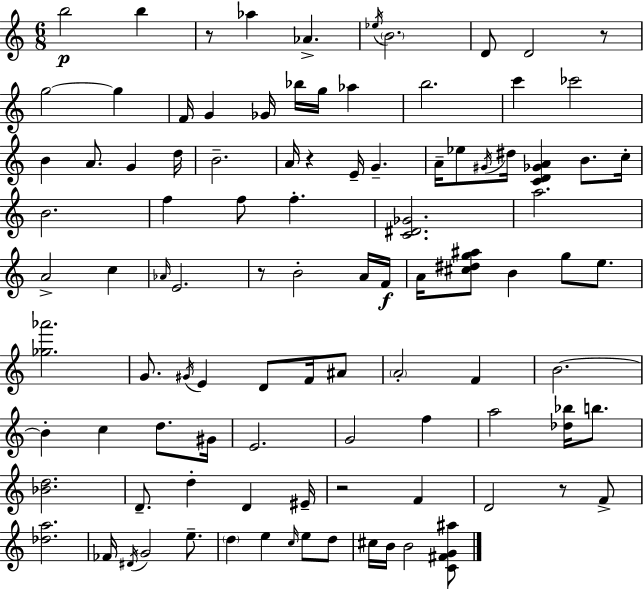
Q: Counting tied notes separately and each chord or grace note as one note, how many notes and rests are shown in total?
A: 100